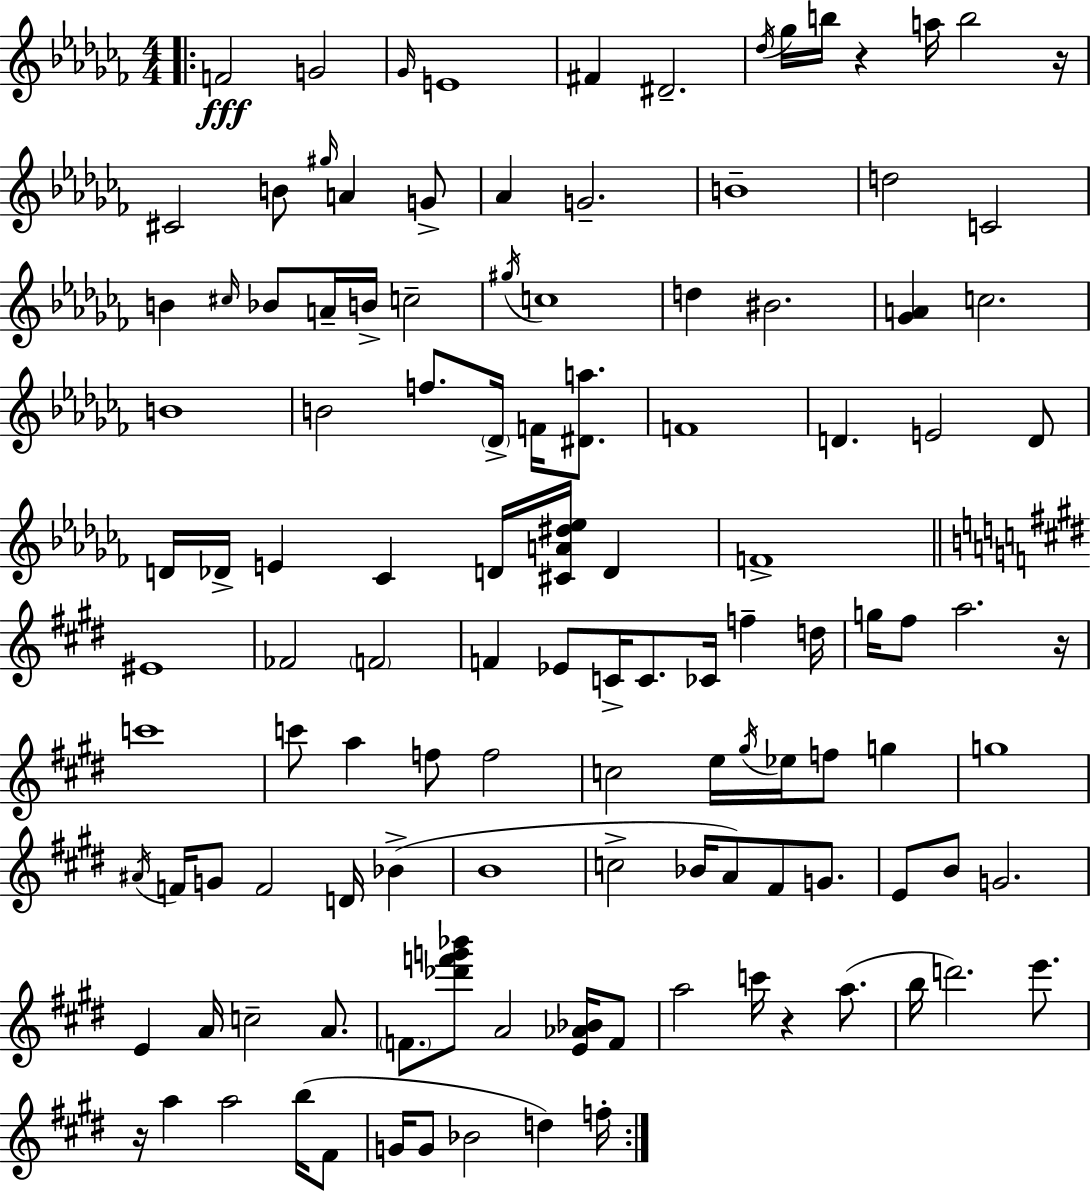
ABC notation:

X:1
T:
M:4/4
L:1/8
K:Abm
|: !fff!=F4 =G4 | {G/2} =E8 | ^F2 !tenuto!^D6 | {/d/2} g/2 =b/2 z2 =a/2 =b4 z/2 |
^C4 =B {^g/2} =A2 !accent!=G | A2 !tenuto!=G6 | !tenuto!=B8 | =d4 =C4 |
=B2 {^c/2} _B !tenuto!=A/2 !accent!=B/2 !tenuto!=c4 | {/^g/2} =c8 | =d2 ^B6 | [G=A]2 =c6 |
=B8 | =B4 =f3/2 !accent!D/2 =F/2 [^D=a]3/2 | =F8 | =D3 =E4 =D |
=D/2 !accent!_D/2 =E2 C2 =D/2 [^C=A^d_e]/2 =D2 | !accent!=F8 ||
K:E
^E8 | _F4 =F4 | =F2 _E !accent!=C/2 =C3/2 _C/2 !tenuto!=f2 =d/2 | =g/2 f a6 z/2 |
=c'8 | =c' a2 =f =f4 | =c4 e/2 {/g/2} _e/2 =f =g2 | =g8 |
{/^A/2} =F/2 =G =F4 =D/2 (!accent!_B2 | B8 | !accent!=c4 _B/2 A) F =G3/2 | E B =G6 |
E2 A/2 !tenuto!=c4 A3/2 | =F3/2 [_d'=f'=g'_b'] A4 [E_A_B]/2 =F | a4 =c'/2 z2 (a3/2 | b/2 =d'6) e'3/2 |
z/2 a2 a4 (b/2 F | =G/2 =G _B4 =d2) .=f/2 :|